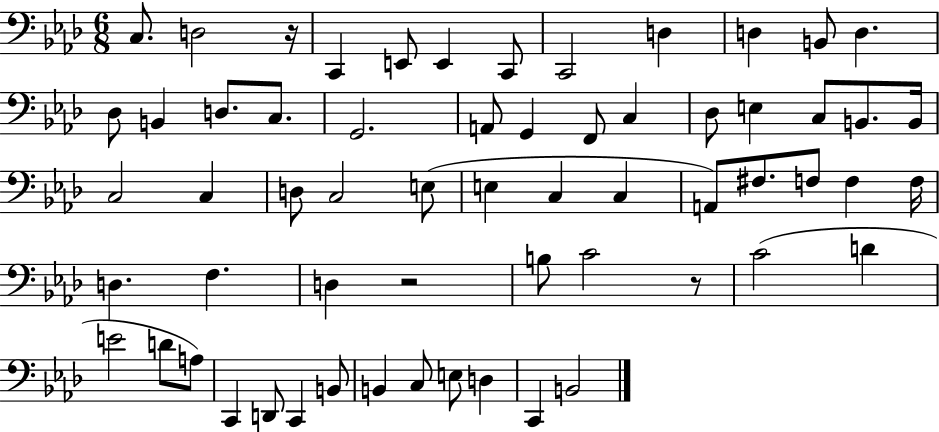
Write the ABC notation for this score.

X:1
T:
M:6/8
L:1/8
K:Ab clef=bass
C,3/2 =D,4 z/2 | C,,2 =E,, =E,,2 C,, | C,,4 =D,2 | =D,2 =B,, =D,3 |
D, =B,,2 =D,3/2 C,3/2 | G,,6 | =A,, G,,2 F,, C,2 | D, =E,2 C, =B,,3/2 =B,,/2 |
C,4 C,2 | =D, C,4 (=E, | =E,2 C,2 C,2 | =A,,) ^F,3/2 =F, =F,2 =F,/2 |
=D,3 F,3 | =D,2 z4 | =B, C4 z | (C4 =D2 |
=E4 =D =A,) | C,,2 =D,, C,,2 =B,, | =B,,2 C, =E, =D,2 | C,,2 =B,,4 |]